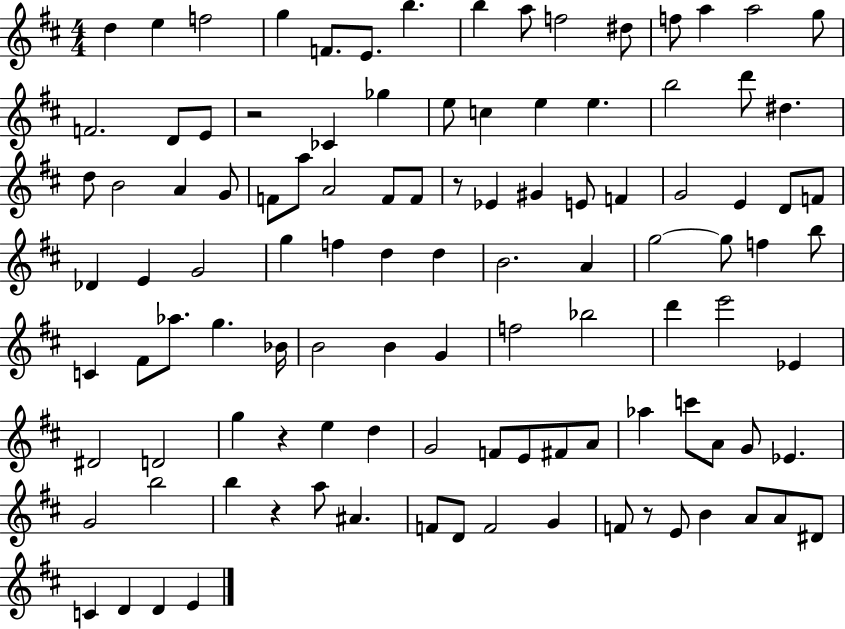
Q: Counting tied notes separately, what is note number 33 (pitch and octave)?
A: A5